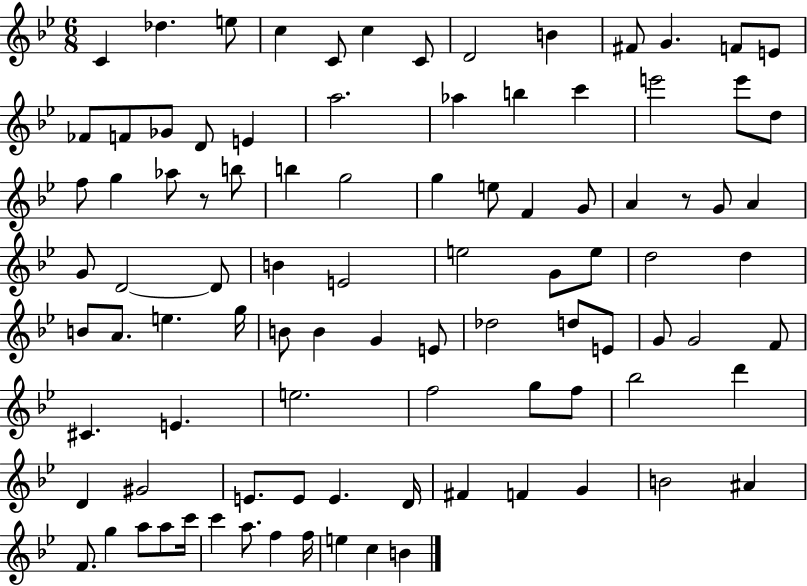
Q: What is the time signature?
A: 6/8